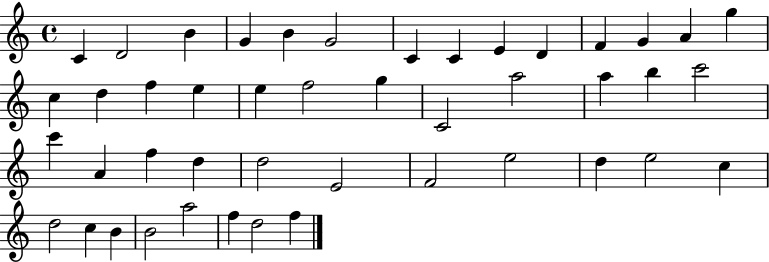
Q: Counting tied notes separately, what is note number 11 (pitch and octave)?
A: F4